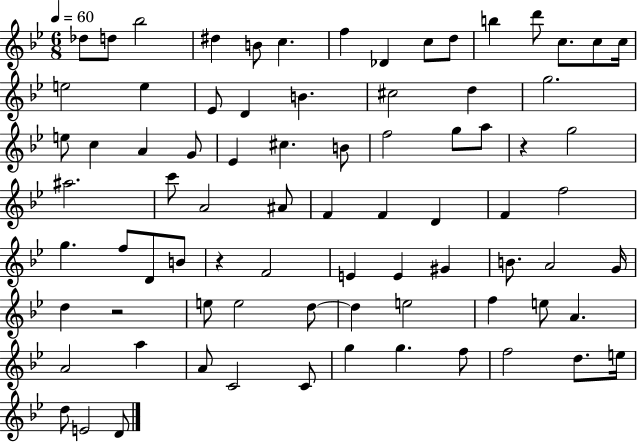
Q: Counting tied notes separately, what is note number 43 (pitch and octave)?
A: F5